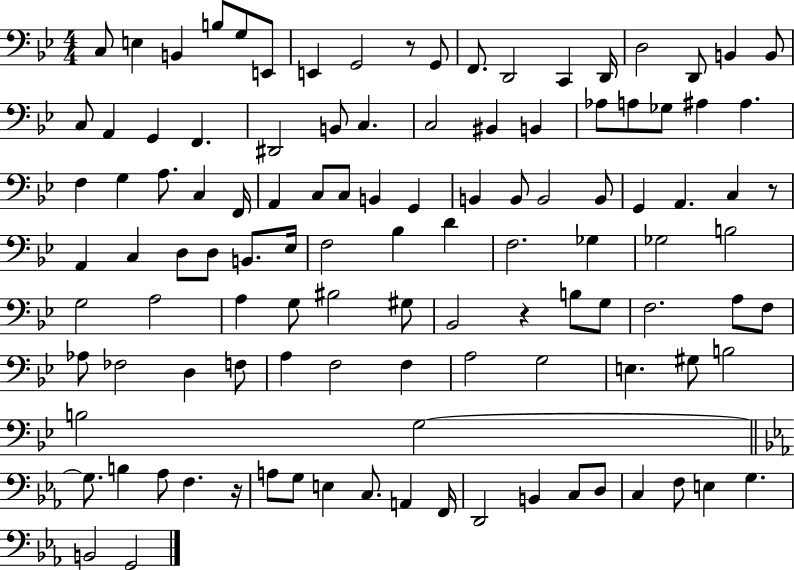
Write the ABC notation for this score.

X:1
T:
M:4/4
L:1/8
K:Bb clef=bass
C, =E,2 =B,,2 =B, G, =E,, | =E,,2 G,,4 z G,, | F,,3/2 D,,4 C,,2 D,,/2 | D,4 D,, =B,,2 =B,, |
C, A,,2 G,,2 F,,3 | ^D,,4 =B,, C,3 | C,4 ^B,,2 =B,,2 | _A, =A, _G, ^A,2 ^A,3 |
F,2 G,2 A,3/2 C,2 F,,/2 | A,,2 C, C, =B,,2 G,,2 | =B,,2 =B,, =B,,4 =B,, | G,,2 A,,3 C,2 z |
A,,2 C,2 D, D, =B,,3/2 E,/2 | F,4 B,2 D2 | F,6 _G,2 | _G,4 =B,4 |
G,4 A,4 | A,2 G, ^B,4 ^G, | B,,4 z2 =B, G, | F,6 A, F, |
_A, _F,4 D,2 =F, | A,2 F,4 F,2 | A,4 G,4 | =E,3 ^G, =B,4 |
=B,4 G,4- ||
K:Eb clef=bass
G,3/2 =B,2 A, F,3 z/2 | =A, G, =E,2 C,3/2 =A,,2 F,,/2 | D,,4 =B,,2 C, D, | C,2 F, =E,2 G,3 |
=B,,4 G,,4 |]